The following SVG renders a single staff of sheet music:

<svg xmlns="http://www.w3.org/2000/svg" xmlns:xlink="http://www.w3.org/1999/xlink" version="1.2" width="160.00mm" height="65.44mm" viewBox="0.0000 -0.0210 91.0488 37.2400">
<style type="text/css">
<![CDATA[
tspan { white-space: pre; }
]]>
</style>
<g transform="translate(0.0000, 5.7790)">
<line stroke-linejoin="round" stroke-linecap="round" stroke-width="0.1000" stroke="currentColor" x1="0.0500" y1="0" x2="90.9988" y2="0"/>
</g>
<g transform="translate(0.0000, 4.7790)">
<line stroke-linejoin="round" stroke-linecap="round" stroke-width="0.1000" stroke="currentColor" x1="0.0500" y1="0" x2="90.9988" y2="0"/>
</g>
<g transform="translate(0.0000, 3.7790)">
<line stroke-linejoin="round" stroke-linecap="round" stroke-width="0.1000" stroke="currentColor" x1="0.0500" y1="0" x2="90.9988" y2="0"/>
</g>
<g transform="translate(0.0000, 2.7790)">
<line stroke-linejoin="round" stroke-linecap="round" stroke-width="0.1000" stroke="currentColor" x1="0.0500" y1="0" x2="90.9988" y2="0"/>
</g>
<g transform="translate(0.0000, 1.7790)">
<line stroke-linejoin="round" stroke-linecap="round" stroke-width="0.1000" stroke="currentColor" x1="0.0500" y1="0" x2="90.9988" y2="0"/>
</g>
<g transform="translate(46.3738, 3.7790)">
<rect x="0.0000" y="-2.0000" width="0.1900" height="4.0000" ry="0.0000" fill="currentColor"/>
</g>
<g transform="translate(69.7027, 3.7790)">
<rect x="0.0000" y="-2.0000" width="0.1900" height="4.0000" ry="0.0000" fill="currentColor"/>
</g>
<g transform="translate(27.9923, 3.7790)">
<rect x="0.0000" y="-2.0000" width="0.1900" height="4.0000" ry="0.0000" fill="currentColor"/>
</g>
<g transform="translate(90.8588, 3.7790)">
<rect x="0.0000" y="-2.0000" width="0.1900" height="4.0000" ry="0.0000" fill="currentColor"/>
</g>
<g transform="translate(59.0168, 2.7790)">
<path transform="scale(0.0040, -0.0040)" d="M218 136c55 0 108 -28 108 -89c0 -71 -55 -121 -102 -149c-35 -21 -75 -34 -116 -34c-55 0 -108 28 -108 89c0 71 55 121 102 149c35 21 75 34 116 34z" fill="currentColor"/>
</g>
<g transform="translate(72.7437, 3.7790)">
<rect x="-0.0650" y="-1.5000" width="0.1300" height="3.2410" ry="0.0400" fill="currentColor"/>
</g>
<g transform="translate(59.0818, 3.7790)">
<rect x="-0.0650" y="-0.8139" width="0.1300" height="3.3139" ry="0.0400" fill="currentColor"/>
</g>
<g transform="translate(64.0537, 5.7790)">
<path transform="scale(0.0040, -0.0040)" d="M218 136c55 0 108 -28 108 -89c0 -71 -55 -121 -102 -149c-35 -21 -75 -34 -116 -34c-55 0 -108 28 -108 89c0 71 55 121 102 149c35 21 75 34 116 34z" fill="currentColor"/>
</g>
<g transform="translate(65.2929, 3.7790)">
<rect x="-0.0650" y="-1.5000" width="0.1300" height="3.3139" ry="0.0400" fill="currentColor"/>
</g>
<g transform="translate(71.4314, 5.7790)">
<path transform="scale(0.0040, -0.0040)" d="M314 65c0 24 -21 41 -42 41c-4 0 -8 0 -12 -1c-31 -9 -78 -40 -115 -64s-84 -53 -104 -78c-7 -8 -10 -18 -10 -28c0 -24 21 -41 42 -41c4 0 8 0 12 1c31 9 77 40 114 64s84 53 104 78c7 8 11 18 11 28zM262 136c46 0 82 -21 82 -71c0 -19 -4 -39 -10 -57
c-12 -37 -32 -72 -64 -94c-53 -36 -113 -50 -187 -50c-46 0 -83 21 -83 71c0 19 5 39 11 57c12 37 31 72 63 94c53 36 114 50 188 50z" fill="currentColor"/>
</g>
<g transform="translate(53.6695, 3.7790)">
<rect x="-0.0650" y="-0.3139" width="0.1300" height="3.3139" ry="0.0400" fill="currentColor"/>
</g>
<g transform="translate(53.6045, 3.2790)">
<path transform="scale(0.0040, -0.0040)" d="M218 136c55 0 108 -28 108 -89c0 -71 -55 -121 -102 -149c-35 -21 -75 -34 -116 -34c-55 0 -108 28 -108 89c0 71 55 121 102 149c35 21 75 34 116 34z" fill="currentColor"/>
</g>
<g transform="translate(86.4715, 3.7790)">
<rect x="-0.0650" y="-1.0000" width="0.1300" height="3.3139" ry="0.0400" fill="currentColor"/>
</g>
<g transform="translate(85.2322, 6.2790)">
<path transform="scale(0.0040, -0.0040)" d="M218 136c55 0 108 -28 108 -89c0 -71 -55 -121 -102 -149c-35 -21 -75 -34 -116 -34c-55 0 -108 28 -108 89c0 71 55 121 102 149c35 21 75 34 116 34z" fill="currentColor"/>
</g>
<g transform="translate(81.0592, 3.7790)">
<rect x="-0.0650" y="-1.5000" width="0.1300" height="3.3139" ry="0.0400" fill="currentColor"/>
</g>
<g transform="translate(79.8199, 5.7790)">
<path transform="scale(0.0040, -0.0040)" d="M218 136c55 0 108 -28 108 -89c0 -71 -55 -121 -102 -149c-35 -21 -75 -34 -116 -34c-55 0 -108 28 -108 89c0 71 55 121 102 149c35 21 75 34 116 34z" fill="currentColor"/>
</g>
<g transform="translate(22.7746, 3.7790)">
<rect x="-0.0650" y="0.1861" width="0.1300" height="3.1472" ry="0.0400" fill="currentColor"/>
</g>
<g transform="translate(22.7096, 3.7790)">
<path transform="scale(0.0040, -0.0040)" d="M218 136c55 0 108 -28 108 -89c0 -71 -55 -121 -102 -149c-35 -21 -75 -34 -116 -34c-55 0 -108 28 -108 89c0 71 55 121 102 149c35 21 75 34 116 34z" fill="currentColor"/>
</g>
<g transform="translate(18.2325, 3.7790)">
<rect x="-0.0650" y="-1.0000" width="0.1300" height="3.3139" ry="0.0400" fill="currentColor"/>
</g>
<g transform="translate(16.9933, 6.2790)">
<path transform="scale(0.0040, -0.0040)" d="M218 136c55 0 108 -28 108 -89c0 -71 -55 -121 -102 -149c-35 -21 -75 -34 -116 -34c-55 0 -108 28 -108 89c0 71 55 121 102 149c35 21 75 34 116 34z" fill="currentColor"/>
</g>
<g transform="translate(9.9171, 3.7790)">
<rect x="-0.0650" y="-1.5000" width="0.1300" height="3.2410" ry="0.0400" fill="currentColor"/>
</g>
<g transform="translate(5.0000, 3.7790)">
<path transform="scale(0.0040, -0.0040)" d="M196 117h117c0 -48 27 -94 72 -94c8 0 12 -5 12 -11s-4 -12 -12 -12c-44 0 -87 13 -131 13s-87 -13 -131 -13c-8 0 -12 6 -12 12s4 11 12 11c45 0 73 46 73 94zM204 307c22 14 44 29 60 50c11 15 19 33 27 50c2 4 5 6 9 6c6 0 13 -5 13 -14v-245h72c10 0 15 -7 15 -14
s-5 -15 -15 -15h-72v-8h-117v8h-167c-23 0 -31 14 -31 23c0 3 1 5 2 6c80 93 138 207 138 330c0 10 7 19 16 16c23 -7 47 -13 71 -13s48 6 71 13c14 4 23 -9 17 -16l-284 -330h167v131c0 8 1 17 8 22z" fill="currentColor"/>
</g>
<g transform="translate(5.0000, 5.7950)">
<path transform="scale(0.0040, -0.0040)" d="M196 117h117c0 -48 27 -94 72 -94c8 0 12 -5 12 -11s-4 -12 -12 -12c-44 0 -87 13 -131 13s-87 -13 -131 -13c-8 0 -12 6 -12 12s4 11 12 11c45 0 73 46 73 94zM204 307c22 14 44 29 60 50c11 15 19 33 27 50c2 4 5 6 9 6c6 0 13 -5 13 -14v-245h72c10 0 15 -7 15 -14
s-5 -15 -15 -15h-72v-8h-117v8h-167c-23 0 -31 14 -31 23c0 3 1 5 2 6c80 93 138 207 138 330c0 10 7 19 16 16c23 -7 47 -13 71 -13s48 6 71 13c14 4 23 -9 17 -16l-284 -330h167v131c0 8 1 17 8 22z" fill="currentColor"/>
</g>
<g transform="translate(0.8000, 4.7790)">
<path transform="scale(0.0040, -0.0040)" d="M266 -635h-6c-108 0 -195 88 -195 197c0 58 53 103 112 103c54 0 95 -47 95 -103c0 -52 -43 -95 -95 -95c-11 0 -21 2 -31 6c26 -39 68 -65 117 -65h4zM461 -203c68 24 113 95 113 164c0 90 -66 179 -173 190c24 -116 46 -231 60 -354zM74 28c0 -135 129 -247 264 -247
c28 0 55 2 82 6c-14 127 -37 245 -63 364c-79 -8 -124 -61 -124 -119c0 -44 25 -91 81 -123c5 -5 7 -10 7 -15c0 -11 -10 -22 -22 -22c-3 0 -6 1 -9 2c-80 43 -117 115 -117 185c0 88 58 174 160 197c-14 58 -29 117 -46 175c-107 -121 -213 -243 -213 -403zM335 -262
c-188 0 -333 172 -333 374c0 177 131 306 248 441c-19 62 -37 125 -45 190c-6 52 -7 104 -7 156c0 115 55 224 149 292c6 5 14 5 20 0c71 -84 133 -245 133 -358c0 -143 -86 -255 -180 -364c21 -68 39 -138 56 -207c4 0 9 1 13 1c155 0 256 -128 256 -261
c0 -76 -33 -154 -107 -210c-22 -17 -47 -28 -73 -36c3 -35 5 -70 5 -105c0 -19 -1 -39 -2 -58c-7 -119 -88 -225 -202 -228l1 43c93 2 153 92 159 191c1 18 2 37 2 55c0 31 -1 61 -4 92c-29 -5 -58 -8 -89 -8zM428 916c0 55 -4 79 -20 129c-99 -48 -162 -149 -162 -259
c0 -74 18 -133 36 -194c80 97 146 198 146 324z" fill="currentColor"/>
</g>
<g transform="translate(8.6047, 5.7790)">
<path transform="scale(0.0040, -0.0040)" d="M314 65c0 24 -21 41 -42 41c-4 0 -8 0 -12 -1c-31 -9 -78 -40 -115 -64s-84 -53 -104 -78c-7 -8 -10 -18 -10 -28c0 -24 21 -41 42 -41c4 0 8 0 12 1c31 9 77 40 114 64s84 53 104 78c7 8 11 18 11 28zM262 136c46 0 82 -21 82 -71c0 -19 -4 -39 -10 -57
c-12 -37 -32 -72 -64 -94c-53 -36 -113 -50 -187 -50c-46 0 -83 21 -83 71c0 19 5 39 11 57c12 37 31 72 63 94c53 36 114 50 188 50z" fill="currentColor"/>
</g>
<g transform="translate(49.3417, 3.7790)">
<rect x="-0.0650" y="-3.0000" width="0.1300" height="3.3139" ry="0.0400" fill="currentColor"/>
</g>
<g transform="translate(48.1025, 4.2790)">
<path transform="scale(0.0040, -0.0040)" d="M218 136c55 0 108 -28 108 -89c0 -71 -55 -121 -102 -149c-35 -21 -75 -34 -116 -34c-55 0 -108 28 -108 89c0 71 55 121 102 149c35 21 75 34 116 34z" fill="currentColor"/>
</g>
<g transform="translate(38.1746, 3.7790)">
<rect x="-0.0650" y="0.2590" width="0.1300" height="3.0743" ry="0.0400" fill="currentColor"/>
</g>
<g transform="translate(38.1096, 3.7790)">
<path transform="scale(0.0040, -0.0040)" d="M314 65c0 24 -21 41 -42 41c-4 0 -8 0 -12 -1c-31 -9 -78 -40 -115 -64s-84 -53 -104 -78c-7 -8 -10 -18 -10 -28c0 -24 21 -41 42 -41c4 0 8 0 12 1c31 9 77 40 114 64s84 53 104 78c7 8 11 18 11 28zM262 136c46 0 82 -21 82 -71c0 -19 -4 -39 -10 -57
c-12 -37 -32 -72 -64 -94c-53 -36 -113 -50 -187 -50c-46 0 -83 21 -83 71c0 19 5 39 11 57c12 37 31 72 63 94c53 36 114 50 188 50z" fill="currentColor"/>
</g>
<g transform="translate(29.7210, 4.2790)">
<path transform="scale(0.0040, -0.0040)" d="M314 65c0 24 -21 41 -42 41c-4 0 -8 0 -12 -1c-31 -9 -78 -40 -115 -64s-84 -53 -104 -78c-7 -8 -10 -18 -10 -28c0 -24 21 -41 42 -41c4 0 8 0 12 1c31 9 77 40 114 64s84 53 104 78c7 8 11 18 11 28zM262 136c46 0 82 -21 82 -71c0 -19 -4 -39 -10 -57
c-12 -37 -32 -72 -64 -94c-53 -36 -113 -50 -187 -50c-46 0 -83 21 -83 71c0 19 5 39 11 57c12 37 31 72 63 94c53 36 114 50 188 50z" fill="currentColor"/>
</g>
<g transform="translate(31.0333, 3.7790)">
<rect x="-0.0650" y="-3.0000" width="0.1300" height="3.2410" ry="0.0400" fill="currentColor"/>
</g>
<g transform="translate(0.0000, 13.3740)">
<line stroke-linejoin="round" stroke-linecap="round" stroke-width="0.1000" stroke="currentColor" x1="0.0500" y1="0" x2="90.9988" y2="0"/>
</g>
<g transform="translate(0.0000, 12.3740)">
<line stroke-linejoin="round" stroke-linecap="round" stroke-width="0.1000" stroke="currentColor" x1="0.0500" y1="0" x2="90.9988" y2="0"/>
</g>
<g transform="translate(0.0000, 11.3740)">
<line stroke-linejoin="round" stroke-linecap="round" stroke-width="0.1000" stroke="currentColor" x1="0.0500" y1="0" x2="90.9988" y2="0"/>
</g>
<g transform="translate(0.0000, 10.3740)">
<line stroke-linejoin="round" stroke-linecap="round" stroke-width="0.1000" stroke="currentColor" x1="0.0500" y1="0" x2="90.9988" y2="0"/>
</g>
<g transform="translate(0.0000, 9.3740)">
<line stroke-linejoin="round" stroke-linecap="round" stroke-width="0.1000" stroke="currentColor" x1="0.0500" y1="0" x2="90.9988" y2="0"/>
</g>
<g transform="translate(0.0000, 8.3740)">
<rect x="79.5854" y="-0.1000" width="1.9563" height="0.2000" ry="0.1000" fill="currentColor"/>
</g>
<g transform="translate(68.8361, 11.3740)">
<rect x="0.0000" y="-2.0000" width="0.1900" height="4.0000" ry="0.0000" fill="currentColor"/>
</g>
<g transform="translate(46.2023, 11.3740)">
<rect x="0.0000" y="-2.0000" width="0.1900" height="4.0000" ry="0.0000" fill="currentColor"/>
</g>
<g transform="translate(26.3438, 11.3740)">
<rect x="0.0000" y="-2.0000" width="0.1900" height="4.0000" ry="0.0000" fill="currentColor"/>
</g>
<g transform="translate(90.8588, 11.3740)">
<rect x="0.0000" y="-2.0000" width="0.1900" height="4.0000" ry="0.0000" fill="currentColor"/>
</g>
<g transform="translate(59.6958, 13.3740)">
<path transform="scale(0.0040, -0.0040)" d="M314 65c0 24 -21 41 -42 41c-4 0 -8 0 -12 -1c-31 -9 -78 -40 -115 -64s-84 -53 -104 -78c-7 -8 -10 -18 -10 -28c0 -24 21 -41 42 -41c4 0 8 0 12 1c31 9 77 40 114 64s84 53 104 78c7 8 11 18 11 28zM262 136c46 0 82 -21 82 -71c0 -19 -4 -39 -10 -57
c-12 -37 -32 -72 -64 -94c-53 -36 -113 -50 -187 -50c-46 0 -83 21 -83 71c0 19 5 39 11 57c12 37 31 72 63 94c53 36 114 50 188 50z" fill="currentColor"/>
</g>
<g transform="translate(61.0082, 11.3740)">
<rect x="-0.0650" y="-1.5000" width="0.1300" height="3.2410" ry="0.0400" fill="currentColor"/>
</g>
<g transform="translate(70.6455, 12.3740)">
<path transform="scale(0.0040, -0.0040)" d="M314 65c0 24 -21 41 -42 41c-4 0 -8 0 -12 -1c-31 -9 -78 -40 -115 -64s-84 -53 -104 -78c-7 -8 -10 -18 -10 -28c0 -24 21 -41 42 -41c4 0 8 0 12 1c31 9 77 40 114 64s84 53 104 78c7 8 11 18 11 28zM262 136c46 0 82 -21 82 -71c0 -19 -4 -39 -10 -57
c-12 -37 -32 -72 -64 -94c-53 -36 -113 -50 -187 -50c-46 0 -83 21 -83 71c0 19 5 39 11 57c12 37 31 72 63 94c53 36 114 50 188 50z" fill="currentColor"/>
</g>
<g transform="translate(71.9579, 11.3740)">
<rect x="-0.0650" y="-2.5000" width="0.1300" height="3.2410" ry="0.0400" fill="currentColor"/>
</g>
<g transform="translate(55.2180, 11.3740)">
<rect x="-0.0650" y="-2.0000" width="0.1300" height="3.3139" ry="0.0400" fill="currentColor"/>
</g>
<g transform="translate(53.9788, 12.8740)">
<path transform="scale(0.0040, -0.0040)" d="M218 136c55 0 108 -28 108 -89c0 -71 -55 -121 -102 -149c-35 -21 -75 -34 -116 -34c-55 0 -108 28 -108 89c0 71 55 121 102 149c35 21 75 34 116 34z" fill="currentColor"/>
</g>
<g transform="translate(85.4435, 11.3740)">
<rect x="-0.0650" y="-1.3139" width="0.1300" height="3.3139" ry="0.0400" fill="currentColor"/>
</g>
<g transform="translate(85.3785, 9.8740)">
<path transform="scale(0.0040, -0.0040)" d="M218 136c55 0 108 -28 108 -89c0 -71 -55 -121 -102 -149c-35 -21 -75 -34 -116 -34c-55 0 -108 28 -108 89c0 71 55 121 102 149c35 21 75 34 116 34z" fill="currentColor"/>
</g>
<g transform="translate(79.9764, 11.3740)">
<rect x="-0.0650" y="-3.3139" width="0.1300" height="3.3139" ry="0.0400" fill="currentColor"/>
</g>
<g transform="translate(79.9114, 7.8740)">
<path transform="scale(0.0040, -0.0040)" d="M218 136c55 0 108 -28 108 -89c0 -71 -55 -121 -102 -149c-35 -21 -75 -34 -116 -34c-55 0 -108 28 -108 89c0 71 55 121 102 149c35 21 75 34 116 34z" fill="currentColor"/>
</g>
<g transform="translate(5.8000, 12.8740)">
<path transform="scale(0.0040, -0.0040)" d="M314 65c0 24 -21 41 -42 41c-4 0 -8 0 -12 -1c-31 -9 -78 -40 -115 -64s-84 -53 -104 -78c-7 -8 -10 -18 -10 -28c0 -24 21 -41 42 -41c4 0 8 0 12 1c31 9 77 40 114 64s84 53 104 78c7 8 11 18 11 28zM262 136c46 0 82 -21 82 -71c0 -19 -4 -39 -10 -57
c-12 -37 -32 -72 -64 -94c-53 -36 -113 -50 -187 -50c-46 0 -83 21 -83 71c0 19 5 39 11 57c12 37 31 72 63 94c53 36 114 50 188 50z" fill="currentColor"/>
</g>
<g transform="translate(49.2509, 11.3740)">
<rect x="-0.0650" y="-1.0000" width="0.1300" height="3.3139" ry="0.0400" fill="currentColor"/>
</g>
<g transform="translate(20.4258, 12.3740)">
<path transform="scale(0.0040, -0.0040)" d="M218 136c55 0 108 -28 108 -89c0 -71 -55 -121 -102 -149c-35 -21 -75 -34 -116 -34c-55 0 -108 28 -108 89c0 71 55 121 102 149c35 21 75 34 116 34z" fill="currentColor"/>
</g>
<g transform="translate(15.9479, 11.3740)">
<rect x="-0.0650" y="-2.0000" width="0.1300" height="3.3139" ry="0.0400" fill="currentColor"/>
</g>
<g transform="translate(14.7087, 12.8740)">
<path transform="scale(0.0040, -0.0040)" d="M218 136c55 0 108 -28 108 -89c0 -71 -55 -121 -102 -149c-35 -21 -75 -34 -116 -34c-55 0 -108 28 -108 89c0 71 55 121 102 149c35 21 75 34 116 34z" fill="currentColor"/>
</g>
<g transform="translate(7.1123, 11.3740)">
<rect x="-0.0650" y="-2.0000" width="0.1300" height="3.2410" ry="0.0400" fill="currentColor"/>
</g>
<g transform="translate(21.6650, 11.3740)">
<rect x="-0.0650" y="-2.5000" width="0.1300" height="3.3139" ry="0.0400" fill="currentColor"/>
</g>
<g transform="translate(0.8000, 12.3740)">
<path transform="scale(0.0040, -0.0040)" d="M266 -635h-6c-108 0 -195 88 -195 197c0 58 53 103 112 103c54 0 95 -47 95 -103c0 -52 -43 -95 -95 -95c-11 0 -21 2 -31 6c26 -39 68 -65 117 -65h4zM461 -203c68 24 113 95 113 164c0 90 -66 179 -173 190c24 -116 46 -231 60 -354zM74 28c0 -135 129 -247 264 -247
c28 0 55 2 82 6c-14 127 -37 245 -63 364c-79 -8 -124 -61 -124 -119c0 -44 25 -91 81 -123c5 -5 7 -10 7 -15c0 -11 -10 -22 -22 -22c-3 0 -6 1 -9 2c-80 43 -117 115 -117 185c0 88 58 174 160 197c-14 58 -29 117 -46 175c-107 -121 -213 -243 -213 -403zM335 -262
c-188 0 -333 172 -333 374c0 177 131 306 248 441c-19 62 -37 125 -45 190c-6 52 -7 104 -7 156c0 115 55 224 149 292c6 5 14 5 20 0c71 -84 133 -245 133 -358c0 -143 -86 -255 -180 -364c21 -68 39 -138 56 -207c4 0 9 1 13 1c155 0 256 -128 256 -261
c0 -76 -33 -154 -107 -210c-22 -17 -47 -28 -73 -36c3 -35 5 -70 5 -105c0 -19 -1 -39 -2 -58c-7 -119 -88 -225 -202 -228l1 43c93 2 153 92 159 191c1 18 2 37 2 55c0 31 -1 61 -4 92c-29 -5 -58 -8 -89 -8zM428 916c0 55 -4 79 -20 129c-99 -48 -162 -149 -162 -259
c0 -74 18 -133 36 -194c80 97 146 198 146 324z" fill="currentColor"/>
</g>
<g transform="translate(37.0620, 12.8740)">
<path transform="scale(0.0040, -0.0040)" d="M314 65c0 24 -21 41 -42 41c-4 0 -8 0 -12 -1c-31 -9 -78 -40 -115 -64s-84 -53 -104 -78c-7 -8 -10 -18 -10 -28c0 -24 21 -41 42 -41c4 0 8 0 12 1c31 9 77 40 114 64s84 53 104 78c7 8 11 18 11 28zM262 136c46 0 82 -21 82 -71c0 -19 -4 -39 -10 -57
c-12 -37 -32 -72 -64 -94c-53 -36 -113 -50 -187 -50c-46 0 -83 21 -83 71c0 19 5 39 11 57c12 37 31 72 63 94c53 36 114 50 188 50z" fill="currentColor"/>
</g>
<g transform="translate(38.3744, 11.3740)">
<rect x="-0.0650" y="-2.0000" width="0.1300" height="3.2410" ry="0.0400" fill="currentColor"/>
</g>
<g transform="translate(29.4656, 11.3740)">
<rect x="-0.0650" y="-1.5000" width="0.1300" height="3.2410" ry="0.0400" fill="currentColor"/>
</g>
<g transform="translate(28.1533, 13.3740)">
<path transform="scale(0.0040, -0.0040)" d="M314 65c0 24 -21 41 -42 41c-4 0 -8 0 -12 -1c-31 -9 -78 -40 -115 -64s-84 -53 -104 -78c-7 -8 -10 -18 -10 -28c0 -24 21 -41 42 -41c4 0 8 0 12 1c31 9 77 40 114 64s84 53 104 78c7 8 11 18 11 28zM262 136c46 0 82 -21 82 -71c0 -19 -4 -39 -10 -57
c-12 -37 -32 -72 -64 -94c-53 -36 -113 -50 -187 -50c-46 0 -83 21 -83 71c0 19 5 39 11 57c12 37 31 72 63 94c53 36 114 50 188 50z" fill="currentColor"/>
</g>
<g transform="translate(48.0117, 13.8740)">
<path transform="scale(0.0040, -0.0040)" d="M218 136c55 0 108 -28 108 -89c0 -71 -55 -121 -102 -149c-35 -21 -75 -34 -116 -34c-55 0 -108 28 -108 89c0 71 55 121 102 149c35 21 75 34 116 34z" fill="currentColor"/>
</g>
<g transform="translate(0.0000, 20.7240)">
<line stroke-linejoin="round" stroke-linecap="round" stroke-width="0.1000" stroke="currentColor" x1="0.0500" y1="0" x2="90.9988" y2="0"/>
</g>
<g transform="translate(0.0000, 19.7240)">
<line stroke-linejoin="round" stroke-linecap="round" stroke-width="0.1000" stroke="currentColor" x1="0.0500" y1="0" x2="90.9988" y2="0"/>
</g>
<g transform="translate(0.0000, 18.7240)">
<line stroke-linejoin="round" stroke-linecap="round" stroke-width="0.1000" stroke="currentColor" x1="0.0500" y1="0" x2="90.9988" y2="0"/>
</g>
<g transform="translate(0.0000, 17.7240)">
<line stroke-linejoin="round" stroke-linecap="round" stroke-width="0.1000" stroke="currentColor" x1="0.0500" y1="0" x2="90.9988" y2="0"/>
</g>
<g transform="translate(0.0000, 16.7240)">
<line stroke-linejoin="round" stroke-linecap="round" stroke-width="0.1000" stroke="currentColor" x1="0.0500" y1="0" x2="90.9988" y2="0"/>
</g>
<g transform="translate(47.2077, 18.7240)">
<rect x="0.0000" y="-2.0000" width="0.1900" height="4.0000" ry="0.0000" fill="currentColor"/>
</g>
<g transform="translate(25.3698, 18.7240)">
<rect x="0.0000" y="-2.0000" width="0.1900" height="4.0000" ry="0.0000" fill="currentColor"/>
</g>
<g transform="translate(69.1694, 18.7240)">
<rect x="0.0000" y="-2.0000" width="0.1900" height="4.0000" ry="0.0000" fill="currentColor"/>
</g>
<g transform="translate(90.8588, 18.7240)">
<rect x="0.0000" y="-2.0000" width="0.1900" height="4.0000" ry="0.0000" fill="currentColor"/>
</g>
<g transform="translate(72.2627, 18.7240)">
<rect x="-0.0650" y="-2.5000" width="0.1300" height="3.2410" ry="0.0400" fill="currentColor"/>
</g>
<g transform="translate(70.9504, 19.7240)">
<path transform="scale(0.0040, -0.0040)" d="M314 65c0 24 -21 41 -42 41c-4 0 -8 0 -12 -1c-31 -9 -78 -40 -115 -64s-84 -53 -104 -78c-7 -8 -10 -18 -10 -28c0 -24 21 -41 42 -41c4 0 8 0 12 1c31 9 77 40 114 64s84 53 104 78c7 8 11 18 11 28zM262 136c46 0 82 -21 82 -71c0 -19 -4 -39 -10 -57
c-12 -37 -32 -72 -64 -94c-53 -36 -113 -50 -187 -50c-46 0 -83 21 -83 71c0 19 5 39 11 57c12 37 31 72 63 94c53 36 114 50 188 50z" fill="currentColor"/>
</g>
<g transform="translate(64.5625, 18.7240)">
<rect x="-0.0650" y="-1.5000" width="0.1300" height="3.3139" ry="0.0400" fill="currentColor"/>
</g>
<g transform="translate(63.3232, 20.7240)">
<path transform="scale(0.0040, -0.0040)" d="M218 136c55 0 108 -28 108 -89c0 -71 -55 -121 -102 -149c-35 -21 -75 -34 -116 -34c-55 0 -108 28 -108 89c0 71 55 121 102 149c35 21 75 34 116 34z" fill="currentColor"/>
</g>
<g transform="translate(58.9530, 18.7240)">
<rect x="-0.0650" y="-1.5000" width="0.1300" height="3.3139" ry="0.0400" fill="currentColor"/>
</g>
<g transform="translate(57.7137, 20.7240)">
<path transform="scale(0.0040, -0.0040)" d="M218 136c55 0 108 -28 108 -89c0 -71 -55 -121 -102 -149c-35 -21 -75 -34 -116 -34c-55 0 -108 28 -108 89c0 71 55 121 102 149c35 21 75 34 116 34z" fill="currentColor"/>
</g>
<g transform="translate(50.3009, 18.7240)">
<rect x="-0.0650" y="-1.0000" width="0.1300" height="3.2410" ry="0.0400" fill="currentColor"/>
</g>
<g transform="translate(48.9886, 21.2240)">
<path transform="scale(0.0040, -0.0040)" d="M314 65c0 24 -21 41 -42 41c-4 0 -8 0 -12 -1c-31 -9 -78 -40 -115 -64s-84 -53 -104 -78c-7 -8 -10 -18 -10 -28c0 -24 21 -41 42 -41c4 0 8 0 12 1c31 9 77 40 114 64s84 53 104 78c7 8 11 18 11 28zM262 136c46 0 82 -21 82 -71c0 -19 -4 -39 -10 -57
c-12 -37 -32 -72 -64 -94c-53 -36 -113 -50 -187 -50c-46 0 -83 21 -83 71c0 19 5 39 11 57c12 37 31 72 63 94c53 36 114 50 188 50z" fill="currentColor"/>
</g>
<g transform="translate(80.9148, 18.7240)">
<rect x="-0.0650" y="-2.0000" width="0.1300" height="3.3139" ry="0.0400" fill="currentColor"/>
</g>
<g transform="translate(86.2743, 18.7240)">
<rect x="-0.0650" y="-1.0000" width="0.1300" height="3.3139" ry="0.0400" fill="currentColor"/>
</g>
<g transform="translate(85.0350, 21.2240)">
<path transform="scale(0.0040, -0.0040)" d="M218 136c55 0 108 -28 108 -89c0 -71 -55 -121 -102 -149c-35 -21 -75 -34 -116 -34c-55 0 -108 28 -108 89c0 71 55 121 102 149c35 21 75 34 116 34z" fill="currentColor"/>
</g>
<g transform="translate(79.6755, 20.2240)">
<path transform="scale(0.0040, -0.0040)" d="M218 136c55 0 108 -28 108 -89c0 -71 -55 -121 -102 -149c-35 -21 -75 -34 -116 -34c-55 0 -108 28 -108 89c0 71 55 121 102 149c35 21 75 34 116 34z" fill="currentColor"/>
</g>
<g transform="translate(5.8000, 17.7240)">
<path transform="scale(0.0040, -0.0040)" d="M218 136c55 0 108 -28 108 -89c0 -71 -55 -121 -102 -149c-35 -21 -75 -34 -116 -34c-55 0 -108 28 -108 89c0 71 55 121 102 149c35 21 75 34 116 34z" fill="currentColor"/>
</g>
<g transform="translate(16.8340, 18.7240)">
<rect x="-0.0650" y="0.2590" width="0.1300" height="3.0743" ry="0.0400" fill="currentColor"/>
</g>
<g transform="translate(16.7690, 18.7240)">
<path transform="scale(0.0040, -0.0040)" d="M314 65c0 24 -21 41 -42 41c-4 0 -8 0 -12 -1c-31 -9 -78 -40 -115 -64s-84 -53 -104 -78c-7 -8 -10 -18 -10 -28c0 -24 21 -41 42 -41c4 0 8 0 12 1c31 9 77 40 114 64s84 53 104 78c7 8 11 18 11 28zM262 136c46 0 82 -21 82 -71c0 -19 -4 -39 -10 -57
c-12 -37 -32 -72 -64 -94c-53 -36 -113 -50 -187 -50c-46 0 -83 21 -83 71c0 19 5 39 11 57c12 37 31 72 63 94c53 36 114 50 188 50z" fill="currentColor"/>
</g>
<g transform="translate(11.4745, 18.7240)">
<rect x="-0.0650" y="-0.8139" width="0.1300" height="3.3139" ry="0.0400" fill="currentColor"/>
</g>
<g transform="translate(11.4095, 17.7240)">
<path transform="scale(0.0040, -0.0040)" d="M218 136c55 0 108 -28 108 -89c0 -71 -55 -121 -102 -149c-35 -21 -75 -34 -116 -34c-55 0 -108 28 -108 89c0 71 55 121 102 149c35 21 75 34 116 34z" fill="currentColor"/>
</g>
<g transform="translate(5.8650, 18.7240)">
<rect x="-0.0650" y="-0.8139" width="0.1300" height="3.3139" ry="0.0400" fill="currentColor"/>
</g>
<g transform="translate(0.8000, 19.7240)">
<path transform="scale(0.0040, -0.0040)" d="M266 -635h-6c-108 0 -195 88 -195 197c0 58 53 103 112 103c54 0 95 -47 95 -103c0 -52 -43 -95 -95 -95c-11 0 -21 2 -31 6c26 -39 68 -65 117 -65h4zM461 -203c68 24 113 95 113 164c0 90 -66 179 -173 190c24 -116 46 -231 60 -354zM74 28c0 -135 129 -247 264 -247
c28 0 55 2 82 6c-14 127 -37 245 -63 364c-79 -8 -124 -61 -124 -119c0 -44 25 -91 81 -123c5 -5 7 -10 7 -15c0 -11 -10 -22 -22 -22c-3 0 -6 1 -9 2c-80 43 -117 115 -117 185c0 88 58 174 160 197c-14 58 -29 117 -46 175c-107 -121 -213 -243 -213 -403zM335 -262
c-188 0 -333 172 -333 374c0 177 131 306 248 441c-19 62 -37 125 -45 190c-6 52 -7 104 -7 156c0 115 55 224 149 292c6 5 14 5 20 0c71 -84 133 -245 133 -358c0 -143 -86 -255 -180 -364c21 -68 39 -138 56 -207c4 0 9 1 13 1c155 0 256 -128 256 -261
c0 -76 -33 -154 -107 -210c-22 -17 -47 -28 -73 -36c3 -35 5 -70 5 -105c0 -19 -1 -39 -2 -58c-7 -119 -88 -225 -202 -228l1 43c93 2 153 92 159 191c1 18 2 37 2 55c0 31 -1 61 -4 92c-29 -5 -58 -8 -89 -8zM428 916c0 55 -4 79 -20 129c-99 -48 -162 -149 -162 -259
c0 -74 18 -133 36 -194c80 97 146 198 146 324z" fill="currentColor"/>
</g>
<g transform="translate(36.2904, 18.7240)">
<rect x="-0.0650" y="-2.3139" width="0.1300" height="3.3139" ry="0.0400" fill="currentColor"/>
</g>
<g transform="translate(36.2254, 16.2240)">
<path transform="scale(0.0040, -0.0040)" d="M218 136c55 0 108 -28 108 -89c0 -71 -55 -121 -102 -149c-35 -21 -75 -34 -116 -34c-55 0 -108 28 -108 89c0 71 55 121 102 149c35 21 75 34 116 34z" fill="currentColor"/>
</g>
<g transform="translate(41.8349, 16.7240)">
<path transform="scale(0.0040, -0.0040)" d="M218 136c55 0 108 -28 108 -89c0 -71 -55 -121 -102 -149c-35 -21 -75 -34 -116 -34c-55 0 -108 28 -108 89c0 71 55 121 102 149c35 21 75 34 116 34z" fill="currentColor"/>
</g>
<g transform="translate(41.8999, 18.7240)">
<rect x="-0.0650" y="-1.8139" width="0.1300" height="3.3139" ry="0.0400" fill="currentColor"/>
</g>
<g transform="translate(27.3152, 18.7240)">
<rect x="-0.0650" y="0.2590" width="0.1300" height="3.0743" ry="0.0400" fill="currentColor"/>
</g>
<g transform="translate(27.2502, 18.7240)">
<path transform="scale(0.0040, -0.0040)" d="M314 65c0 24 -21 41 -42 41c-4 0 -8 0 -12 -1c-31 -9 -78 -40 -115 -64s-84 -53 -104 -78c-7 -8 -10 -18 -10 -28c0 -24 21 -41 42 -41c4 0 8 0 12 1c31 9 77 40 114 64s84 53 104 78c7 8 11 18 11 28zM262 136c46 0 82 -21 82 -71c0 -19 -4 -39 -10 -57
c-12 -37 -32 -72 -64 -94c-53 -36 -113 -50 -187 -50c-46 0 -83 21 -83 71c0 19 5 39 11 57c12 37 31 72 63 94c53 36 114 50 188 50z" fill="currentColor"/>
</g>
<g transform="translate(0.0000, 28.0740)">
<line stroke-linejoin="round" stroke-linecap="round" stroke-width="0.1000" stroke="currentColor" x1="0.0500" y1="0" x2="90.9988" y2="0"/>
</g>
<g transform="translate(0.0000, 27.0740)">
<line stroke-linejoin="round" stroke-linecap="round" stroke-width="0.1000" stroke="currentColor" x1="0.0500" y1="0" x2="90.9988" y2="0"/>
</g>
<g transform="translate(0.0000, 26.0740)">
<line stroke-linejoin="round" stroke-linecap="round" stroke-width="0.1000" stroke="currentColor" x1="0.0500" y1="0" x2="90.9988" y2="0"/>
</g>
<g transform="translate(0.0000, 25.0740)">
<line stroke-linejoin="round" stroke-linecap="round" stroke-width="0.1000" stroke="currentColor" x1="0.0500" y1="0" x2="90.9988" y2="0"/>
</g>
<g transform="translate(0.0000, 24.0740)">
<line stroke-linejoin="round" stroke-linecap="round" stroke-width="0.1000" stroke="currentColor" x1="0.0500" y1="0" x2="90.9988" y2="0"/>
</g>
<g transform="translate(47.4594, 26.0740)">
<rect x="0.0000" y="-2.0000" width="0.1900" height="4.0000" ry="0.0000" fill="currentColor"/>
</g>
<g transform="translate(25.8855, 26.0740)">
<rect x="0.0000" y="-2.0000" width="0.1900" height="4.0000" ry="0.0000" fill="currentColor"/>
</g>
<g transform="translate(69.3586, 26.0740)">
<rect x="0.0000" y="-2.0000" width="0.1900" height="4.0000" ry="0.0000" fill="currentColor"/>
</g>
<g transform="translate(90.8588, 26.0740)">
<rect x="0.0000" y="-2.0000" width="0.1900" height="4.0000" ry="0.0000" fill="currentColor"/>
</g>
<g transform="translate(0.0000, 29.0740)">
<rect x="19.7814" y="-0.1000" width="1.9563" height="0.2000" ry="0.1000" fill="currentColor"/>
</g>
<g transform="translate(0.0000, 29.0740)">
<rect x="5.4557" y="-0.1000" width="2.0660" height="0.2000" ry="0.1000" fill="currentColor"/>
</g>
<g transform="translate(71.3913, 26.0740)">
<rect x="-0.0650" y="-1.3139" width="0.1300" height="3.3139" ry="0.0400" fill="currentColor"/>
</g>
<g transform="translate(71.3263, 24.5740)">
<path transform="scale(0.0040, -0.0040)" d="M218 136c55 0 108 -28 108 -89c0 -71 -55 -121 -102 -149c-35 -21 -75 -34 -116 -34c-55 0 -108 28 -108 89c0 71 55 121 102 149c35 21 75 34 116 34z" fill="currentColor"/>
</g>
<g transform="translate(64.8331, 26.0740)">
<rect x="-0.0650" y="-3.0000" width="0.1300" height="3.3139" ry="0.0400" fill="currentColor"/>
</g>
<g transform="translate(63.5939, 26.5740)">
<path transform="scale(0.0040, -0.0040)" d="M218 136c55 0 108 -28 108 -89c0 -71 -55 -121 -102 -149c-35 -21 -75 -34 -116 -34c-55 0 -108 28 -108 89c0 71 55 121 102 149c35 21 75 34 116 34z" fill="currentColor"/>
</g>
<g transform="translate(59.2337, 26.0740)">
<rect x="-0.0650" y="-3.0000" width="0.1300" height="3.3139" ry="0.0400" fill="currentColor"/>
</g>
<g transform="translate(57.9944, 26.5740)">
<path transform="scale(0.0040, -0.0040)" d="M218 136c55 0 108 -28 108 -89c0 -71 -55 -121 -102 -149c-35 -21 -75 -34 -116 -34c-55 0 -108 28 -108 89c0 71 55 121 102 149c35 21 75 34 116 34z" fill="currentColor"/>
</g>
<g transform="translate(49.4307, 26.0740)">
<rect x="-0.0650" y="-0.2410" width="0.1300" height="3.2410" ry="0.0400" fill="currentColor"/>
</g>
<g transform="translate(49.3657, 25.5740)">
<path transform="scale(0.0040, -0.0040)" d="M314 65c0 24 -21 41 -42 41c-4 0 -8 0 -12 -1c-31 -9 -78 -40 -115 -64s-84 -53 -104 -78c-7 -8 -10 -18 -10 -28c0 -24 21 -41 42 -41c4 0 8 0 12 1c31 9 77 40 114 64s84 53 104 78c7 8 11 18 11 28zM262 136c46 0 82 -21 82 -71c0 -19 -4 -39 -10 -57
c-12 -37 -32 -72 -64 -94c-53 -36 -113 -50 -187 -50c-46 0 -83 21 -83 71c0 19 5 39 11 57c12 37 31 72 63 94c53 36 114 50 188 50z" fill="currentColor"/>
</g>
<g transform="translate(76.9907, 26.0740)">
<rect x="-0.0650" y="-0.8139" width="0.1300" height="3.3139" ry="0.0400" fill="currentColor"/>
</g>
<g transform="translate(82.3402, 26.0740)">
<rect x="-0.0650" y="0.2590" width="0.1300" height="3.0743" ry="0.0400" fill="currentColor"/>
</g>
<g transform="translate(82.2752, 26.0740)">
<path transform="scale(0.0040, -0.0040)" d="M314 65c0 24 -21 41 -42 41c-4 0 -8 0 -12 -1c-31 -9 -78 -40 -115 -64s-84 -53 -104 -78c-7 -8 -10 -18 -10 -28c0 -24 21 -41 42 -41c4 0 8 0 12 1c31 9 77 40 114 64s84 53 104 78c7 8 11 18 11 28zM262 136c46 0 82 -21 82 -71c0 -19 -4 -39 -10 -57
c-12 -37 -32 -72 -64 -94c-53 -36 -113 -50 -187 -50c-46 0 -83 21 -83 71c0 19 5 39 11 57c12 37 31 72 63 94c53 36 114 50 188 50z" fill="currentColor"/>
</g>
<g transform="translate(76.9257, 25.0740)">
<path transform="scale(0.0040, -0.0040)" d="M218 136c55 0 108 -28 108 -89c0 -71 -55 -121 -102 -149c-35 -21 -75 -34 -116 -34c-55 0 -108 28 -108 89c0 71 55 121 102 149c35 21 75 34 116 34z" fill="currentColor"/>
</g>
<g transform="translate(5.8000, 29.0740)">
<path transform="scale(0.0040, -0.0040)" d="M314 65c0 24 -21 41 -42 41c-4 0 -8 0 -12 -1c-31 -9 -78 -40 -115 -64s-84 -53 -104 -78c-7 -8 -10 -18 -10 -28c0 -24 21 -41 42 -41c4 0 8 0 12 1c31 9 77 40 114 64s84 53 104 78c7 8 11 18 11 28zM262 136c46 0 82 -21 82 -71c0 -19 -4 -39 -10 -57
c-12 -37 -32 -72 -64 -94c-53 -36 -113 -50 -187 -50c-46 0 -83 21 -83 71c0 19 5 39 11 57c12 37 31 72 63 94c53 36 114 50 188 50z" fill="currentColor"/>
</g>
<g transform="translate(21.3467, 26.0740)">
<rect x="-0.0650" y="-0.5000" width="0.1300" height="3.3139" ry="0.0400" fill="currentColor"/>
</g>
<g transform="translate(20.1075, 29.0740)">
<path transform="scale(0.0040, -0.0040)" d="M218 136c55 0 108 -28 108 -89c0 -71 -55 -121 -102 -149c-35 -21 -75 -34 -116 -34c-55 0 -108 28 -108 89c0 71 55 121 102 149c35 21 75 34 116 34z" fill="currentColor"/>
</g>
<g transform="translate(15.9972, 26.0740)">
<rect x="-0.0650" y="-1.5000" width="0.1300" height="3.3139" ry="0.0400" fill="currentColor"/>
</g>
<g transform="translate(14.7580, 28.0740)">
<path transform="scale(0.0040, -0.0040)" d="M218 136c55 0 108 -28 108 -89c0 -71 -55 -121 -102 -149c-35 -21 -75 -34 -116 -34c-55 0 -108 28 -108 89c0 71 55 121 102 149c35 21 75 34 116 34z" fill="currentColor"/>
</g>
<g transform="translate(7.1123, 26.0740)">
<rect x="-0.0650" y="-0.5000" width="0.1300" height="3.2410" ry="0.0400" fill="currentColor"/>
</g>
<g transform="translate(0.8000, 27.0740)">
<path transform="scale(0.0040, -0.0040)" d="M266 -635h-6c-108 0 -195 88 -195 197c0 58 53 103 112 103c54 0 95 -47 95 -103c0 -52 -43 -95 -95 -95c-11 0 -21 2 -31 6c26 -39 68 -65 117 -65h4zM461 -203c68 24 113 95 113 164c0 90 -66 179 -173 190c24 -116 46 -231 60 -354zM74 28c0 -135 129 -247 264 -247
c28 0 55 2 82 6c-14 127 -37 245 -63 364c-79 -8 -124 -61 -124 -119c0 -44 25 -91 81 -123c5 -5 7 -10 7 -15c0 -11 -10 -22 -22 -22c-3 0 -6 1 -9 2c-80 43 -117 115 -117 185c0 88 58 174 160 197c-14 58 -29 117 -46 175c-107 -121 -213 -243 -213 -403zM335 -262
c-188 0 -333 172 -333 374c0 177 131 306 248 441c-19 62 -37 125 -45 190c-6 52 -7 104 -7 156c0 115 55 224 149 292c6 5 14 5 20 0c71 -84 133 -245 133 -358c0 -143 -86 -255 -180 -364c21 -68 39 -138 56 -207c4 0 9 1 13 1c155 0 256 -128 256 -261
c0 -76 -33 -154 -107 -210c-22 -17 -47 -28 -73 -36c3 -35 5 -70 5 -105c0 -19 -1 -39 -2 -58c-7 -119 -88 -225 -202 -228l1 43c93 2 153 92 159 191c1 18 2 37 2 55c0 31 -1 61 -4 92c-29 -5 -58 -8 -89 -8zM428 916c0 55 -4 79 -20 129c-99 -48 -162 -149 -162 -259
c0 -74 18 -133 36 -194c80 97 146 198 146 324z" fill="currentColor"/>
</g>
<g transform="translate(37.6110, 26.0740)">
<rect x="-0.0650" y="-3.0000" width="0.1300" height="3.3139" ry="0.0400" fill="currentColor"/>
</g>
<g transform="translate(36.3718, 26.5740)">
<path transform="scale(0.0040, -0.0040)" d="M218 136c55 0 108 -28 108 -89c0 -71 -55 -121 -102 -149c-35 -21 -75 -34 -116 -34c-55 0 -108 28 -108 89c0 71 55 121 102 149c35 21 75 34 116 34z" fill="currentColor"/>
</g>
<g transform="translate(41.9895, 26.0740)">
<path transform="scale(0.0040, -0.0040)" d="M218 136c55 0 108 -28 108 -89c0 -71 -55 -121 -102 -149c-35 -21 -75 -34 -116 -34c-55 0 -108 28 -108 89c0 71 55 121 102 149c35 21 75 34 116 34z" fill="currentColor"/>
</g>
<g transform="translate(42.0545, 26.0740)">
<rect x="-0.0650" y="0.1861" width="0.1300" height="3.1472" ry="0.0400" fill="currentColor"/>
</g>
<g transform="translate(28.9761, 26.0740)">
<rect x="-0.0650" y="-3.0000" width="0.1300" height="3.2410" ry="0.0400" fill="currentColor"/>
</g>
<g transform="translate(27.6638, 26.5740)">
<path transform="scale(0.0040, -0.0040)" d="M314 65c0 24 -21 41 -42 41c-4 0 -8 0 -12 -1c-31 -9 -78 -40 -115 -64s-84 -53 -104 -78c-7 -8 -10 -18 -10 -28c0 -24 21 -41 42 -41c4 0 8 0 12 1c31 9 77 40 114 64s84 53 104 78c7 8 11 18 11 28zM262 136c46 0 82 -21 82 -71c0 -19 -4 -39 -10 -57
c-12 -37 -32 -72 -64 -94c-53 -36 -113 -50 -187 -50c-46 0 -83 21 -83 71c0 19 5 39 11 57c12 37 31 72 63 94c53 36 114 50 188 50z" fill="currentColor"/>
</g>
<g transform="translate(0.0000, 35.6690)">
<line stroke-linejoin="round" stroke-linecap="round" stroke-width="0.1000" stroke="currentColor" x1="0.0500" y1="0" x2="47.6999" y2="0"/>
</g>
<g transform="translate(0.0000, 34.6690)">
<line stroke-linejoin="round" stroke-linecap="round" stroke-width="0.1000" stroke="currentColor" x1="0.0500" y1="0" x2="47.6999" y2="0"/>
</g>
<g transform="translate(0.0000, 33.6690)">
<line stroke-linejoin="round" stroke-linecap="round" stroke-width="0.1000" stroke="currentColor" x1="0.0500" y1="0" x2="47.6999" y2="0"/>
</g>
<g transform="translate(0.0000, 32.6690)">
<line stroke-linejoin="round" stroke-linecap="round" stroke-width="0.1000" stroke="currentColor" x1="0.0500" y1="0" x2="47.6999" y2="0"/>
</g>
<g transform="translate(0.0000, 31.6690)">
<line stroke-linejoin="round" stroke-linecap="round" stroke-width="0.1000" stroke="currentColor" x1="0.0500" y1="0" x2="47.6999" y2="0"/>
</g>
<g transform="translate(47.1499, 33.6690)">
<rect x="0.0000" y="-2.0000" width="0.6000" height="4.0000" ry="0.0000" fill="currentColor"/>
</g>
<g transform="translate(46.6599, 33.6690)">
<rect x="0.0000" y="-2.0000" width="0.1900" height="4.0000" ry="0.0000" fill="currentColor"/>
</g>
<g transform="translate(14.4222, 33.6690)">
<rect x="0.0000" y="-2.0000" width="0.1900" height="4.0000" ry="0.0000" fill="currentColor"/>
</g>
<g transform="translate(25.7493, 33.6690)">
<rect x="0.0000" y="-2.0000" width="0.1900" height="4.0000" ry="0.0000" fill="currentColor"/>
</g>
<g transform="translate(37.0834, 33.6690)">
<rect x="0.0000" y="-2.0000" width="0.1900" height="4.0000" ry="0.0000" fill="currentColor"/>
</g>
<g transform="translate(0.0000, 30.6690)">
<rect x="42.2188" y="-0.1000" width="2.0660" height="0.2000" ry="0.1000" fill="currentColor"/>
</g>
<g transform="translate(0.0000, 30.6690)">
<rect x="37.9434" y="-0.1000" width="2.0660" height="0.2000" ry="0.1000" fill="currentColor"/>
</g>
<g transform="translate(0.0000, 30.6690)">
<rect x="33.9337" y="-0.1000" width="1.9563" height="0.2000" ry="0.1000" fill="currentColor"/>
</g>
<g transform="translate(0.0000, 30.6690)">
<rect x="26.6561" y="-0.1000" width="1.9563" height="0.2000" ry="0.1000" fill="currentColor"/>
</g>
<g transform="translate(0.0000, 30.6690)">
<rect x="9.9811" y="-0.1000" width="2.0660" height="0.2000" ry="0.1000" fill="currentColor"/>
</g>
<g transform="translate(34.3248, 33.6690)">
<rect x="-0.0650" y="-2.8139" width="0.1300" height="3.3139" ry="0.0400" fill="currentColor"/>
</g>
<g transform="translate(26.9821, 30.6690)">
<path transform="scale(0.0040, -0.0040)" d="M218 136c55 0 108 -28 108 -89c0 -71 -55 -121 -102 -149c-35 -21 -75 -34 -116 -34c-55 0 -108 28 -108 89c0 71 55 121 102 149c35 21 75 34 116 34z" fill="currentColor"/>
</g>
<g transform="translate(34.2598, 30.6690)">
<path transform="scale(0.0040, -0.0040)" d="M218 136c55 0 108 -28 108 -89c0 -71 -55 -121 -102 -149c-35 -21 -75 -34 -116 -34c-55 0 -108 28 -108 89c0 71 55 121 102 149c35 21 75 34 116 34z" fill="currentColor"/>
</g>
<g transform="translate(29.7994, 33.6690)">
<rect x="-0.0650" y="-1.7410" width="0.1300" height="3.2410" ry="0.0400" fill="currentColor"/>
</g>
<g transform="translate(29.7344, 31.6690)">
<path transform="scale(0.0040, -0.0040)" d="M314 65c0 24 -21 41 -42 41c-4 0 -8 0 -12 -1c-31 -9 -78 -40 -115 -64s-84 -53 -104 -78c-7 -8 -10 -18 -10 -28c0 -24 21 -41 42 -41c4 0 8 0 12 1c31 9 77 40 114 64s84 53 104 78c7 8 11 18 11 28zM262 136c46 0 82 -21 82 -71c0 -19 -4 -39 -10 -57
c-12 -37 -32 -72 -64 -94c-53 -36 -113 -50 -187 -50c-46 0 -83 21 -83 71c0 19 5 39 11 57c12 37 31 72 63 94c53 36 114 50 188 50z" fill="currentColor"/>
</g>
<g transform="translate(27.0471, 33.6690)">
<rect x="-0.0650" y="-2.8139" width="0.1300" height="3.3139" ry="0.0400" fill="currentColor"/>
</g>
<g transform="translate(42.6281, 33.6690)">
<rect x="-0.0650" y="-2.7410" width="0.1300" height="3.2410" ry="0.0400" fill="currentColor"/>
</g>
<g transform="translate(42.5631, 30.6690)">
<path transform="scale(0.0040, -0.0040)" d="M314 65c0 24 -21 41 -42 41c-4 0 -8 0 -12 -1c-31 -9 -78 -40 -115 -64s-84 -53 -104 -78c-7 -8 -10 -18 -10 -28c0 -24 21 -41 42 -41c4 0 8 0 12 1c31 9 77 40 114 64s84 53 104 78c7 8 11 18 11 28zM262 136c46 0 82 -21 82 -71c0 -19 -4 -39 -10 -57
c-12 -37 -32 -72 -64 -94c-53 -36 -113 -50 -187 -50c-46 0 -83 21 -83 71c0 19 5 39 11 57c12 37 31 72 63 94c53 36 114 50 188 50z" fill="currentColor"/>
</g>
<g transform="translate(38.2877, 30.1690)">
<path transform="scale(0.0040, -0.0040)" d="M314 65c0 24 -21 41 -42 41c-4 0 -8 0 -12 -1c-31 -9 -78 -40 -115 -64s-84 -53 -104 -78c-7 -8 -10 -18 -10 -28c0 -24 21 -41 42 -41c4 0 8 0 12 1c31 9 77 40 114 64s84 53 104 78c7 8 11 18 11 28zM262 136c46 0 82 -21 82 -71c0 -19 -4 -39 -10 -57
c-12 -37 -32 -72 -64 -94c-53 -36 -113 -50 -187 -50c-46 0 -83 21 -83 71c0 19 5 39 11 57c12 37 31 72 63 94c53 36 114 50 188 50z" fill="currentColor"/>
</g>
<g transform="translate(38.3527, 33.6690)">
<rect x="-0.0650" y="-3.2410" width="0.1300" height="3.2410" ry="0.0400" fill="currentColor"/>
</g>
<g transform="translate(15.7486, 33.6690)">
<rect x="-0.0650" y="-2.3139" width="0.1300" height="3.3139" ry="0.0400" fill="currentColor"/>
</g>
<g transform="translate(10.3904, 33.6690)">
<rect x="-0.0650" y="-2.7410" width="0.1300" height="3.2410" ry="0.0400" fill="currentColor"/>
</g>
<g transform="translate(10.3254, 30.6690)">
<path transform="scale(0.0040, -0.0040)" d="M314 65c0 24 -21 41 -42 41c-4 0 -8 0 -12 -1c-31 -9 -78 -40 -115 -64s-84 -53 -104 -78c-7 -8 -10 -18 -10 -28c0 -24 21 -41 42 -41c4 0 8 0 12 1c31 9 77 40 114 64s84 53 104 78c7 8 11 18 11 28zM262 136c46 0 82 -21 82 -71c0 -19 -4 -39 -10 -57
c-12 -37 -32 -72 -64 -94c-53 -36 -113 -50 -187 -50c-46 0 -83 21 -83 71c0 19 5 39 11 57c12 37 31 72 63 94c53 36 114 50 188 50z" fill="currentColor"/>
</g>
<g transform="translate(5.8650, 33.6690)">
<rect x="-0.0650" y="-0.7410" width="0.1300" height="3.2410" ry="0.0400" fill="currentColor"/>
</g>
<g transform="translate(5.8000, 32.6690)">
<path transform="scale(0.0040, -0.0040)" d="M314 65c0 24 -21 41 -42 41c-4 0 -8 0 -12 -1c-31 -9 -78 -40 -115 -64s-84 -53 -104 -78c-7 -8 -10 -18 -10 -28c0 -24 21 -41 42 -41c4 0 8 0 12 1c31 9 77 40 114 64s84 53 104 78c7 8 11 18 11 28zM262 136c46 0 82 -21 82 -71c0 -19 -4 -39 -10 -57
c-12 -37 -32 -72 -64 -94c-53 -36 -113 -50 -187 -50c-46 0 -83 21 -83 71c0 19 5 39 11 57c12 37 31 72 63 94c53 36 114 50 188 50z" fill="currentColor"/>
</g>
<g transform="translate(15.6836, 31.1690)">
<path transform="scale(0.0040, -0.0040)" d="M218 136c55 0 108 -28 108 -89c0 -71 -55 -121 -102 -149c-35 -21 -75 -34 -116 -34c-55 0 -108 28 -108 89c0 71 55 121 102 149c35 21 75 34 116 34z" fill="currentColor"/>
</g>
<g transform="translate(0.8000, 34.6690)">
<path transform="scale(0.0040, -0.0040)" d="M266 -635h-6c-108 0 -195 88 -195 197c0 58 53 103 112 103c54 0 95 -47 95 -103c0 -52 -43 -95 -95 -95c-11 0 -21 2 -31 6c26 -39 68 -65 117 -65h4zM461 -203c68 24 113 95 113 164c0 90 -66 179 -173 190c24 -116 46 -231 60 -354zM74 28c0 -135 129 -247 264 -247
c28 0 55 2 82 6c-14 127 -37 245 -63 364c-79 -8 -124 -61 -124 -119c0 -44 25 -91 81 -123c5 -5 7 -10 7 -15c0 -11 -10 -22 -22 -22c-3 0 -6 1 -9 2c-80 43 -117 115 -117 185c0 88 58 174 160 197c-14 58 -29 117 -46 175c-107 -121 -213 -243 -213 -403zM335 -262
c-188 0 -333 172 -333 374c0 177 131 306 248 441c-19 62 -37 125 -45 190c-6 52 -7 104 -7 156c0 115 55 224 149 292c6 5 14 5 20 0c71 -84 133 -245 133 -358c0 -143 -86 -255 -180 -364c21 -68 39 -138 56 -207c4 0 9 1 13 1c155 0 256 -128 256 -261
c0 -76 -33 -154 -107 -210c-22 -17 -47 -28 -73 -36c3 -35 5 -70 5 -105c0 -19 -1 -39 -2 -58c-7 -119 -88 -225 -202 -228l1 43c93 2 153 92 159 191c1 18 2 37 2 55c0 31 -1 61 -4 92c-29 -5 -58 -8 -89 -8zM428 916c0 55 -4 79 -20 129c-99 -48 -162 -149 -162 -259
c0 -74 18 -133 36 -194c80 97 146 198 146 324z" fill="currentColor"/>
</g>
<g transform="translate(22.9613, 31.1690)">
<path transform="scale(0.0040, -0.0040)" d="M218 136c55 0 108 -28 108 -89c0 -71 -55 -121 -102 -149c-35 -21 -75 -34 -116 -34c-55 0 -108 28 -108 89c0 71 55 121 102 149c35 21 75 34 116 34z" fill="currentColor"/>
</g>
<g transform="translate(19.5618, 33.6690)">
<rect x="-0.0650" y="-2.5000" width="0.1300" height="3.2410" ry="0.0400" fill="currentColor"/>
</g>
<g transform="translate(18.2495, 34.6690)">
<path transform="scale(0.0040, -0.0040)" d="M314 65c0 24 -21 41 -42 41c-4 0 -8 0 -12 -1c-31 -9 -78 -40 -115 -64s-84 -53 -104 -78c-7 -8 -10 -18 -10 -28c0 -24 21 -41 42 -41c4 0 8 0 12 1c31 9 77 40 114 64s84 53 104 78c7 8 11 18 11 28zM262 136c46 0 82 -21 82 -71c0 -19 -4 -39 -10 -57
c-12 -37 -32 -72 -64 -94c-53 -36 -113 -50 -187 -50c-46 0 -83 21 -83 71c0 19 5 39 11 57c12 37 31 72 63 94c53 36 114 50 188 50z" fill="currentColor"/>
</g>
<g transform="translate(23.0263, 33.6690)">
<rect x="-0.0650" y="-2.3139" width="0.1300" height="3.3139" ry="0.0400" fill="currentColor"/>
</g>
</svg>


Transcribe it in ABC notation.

X:1
T:
M:4/4
L:1/8
K:C
E4 D2 B2 | A4 B4 | A2 c2 d2 E2 | E4 E2 D2 |
F4 F2 G2 | E4 F4 | D2 F2 E4 | G4 b2 e2 |
d2 d2 B4 | B4 g2 f2 | D4 E2 E2 | G4 F2 D2 |
C4 E2 C2 | A4 A2 B2 | c4 A2 A2 | e2 d2 B4 |
d4 a4 | g2 G4 g2 | a2 f4 a2 | b4 a4 |]